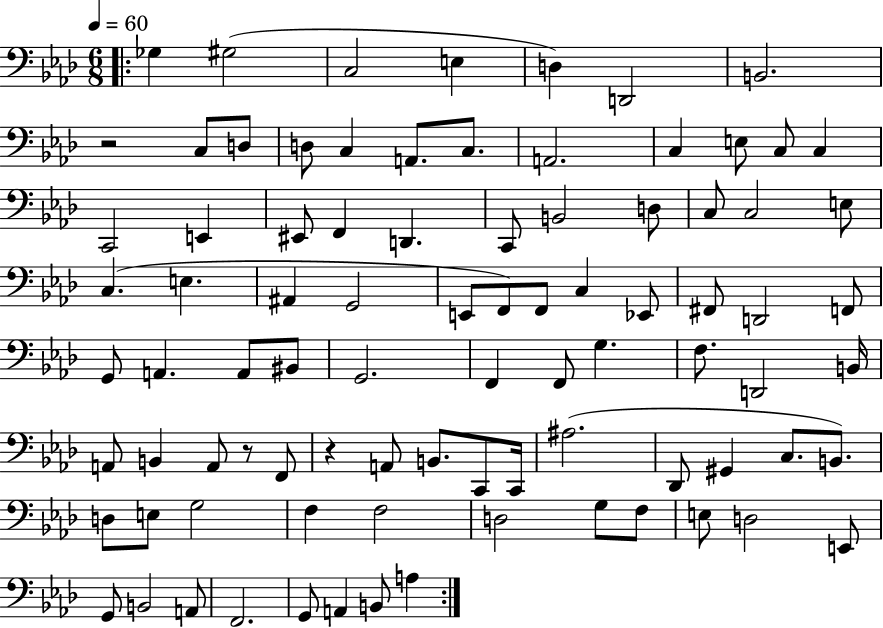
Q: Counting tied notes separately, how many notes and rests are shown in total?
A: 87